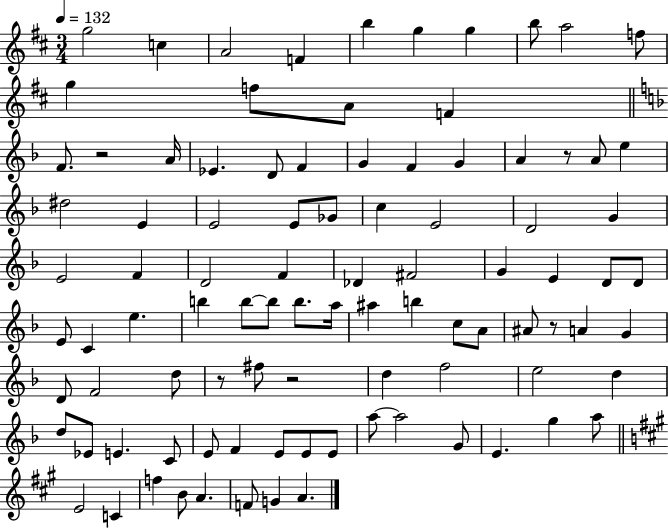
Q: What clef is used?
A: treble